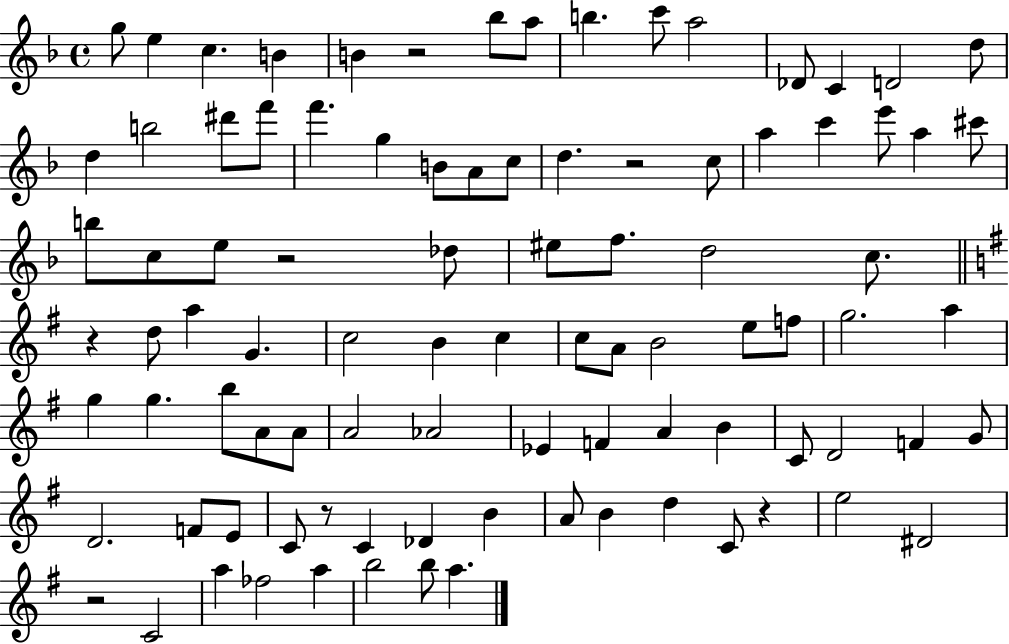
G5/e E5/q C5/q. B4/q B4/q R/h Bb5/e A5/e B5/q. C6/e A5/h Db4/e C4/q D4/h D5/e D5/q B5/h D#6/e F6/e F6/q. G5/q B4/e A4/e C5/e D5/q. R/h C5/e A5/q C6/q E6/e A5/q C#6/e B5/e C5/e E5/e R/h Db5/e E#5/e F5/e. D5/h C5/e. R/q D5/e A5/q G4/q. C5/h B4/q C5/q C5/e A4/e B4/h E5/e F5/e G5/h. A5/q G5/q G5/q. B5/e A4/e A4/e A4/h Ab4/h Eb4/q F4/q A4/q B4/q C4/e D4/h F4/q G4/e D4/h. F4/e E4/e C4/e R/e C4/q Db4/q B4/q A4/e B4/q D5/q C4/e R/q E5/h D#4/h R/h C4/h A5/q Fb5/h A5/q B5/h B5/e A5/q.